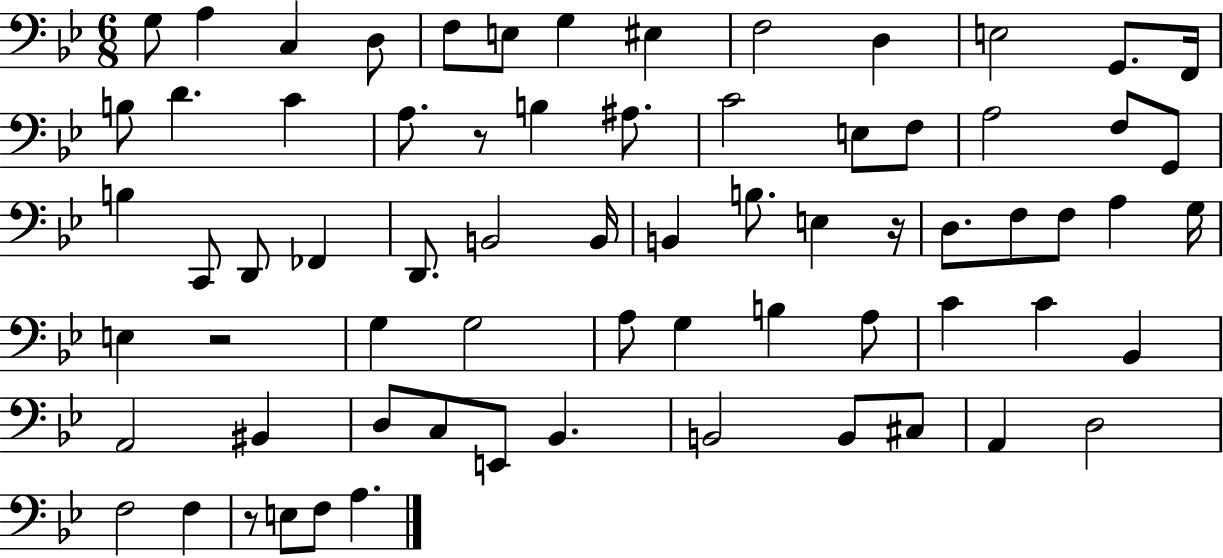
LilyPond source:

{
  \clef bass
  \numericTimeSignature
  \time 6/8
  \key bes \major
  g8 a4 c4 d8 | f8 e8 g4 eis4 | f2 d4 | e2 g,8. f,16 | \break b8 d'4. c'4 | a8. r8 b4 ais8. | c'2 e8 f8 | a2 f8 g,8 | \break b4 c,8 d,8 fes,4 | d,8. b,2 b,16 | b,4 b8. e4 r16 | d8. f8 f8 a4 g16 | \break e4 r2 | g4 g2 | a8 g4 b4 a8 | c'4 c'4 bes,4 | \break a,2 bis,4 | d8 c8 e,8 bes,4. | b,2 b,8 cis8 | a,4 d2 | \break f2 f4 | r8 e8 f8 a4. | \bar "|."
}